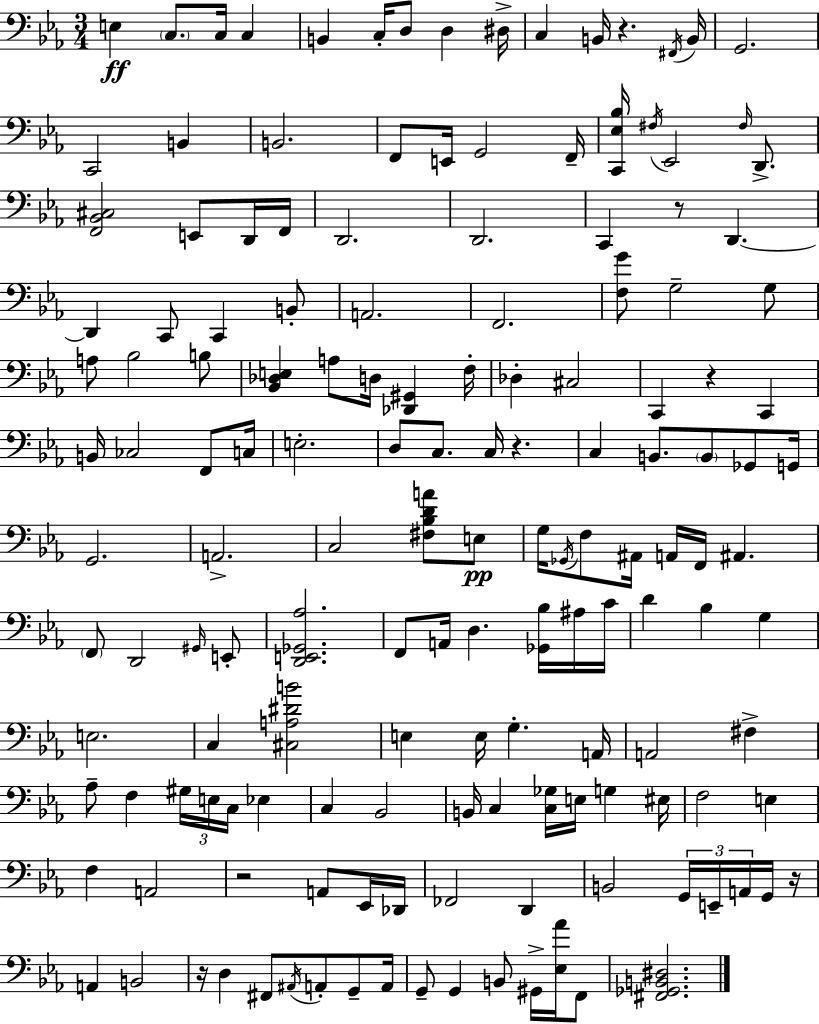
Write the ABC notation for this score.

X:1
T:
M:3/4
L:1/8
K:Eb clef=bass
!ff!=E,2 C,3/2 C,/2 C,2 | =B,,2 .C,/2 D, D,2 !accent!^D,/2 | C,2 =B,,/2 z3 {/^F,,/2} =B,,/2 | G,,6 |
C,,4 =B,,2 | =B,,6 | F,, =E,,/2 G,,4 !tenuto!F,,/2 | [C,,E,B,]/2 {/^F,/2} E,,4 {^F,/2} !accent!D,,3/2 |
[F,,B,,^C,]4 =E,, D,,/2 F,,/2 | D,,6 | D,,6 | C,,2 z D,,3- |
D,,2 C,, C,,2 .=B,, | =A,,6 | F,,6 | [F,G] !tenuto!G,4 G, |
=A, B,4 =B, | [B,,_D,=E,]2 =A, =D,/2 [_D,,^G,,]2 .F,/2 | ._D,2 ^C,4 | C,,2 z2 C,,2 |
=B,,/2 _C,4 F,, =C,/2 | .=E,6 | D, C,3/2 C,/2 z3 | C,2 =B,,3/2 =B,, _G,, =G,,/2 |
G,,6 | !accent!=A,,6 | C,4 [^F,B,D=A] !pp!=E, | G,/2 {/_G,,/2} F, ^A,,/2 =A,,/2 F,,/2 ^A,,3 |
F,, D,,4 {^G,,/2} .=E,, | [D,,=E,,_G,,A,]6 | F,, =A,,/2 D,3 [_G,,B,]/2 ^A,/2 C/2 | D2 B,2 G,2 |
=E,6 | C,2 [^C,=A,^D=B]4 | =E,2 =E,/2 .G,3 =A,,/2 | =A,,4 !accent!^F,2 |
!tenuto!A, F,2 (3^G,/2 =E,/2 C,/2 _E,2 | C,2 B,,4 | =B,,/2 C,2 [C,_G,]/2 =E,/2 =G,2 ^E,/2 | F,4 =E,2 |
F,2 =A,,4 | z4 =A,, E,,/2 _D,,/2 | _F,,4 D,,2 | =B,,4 (3G,,/2 !tenuto!=E,,/2 =A,,/2 G,,/2 z/2 |
=A,,2 =B,,4 | z/2 D,2 ^F,, {/^A,,/2} .=A,, !tenuto!G,, =A,,/2 | !tenuto!G,, G,,2 =B,, !accent!^G,,/2 [E,A]/2 F,, | [^F,,_G,,=B,,^D,]6 |]